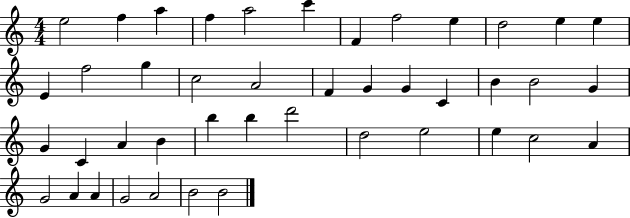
E5/h F5/q A5/q F5/q A5/h C6/q F4/q F5/h E5/q D5/h E5/q E5/q E4/q F5/h G5/q C5/h A4/h F4/q G4/q G4/q C4/q B4/q B4/h G4/q G4/q C4/q A4/q B4/q B5/q B5/q D6/h D5/h E5/h E5/q C5/h A4/q G4/h A4/q A4/q G4/h A4/h B4/h B4/h